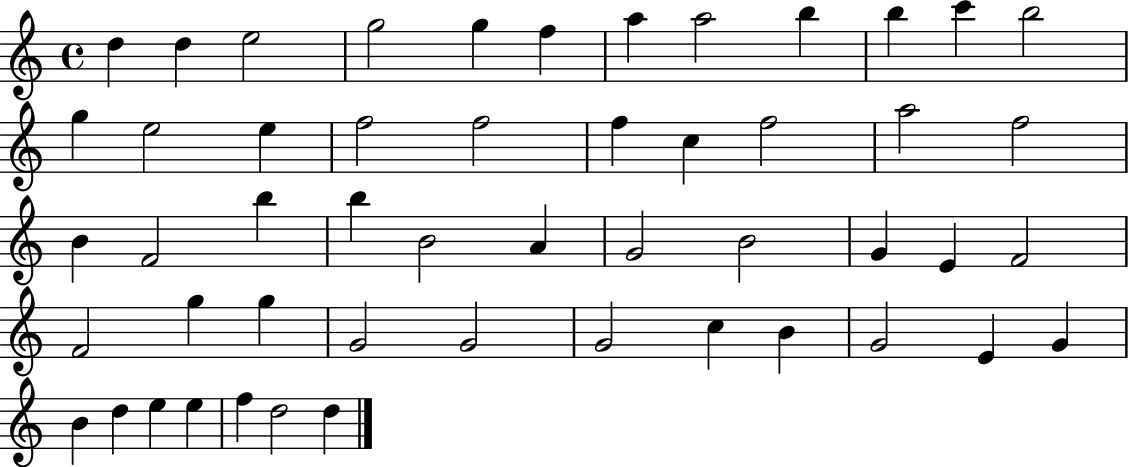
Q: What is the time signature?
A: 4/4